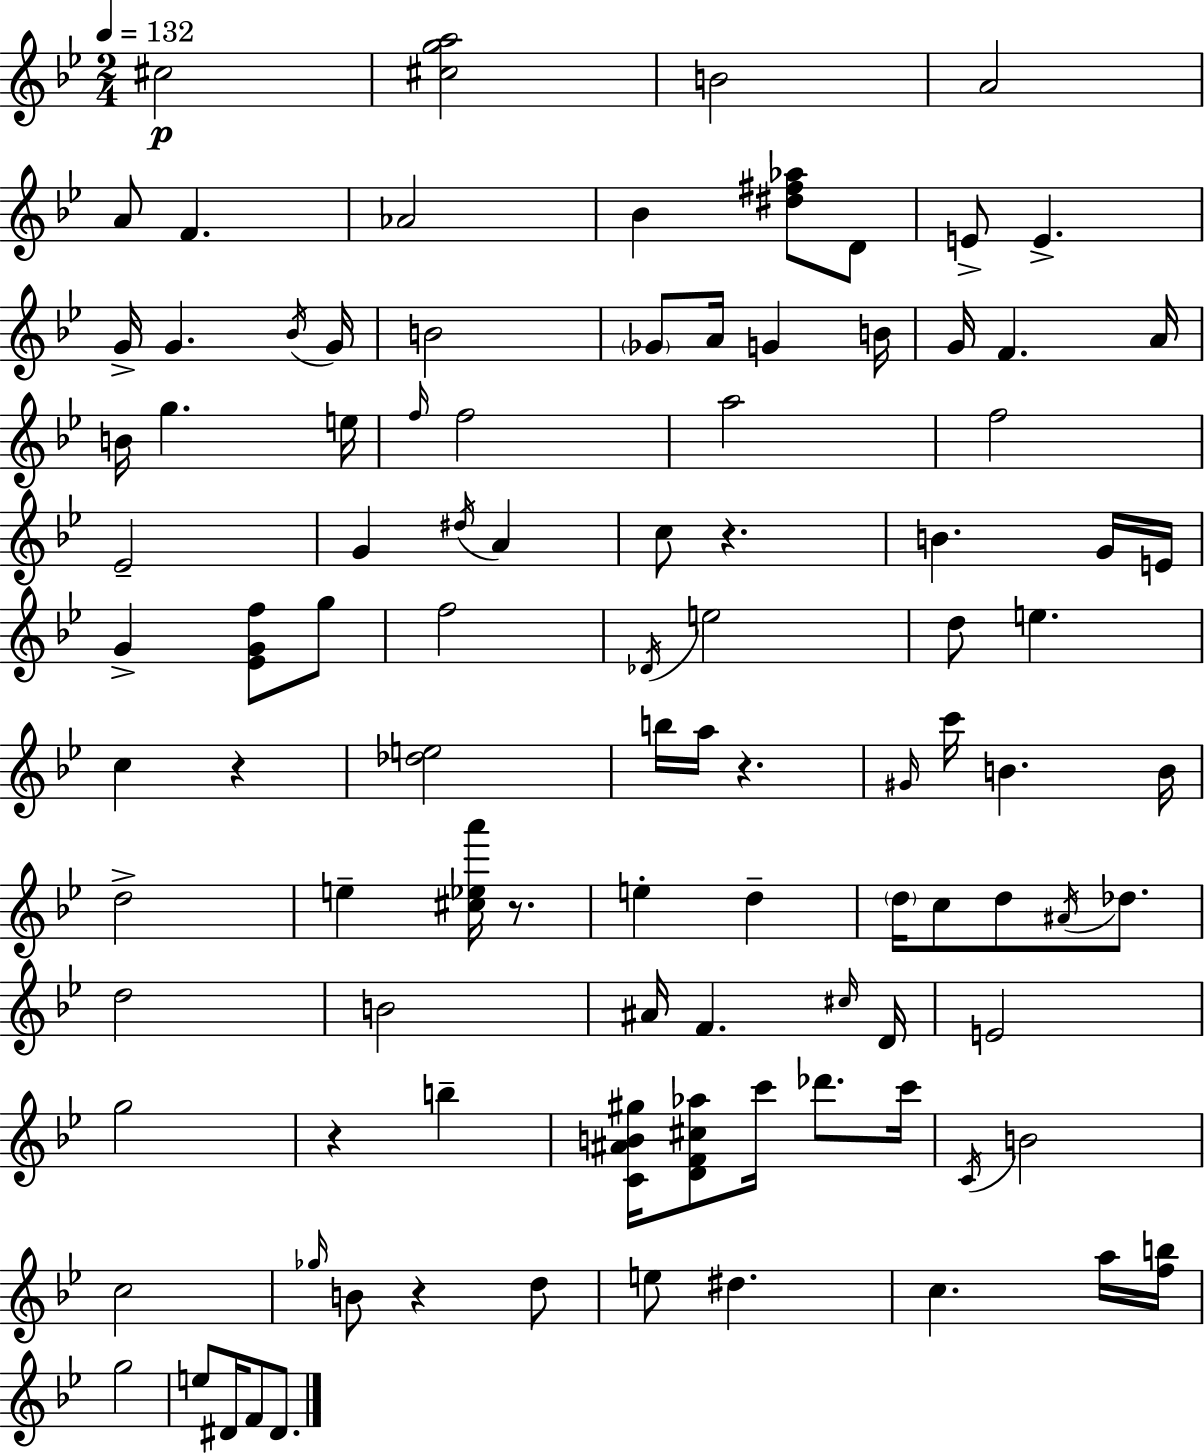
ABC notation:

X:1
T:
M:2/4
L:1/8
Q:1/4=132
K:Bb
!p!^c4 | [^cga]4 | =B4 | A4 |
A F3 | _A4 | B2 [^d^f_a] =D | !accent!=E !accent!=E3 |
!accent!G/2 G3 {/B/2} G/2 | =B4 | _G A/2 =G2 =B/2 | G/2 F3 A/2 |
=B/2 g3 =e/2 | {f/2} f4 | a4 | f4 |
!tenuto!E4 | G2 {/^d/2} A2 | c z3 | =B3 G/2 =E/2 |
!accent!G2 [EGf] g | f4 | {/_D/2} =e4 | d =e3 |
c2 z2 | [_d=e]4 | =b/2 a/2 z3 | {^G/2} c'/2 =B3 =B/2 |
!accent!d4 | !tenuto!=e2 [^c_ea']/2 z3/2 | .=e2 !tenuto!d2 | d/2 c d {/^A/2} _d3/2 |
d4 | =B4 | ^A/2 F3 {^c/2} D/2 | =E4 |
g4 | z2 !tenuto!=b2 | [C^A=B^g]/2 [DF^c_a] =c'/2 _d'3/2 =c'/2 | {/C/2} =B4 |
c4 | {_g/2} =B z2 d | =e ^d3 | c3 a/2 [f=b]/2 |
g4 | =e ^D/2 F ^D3/2 |]